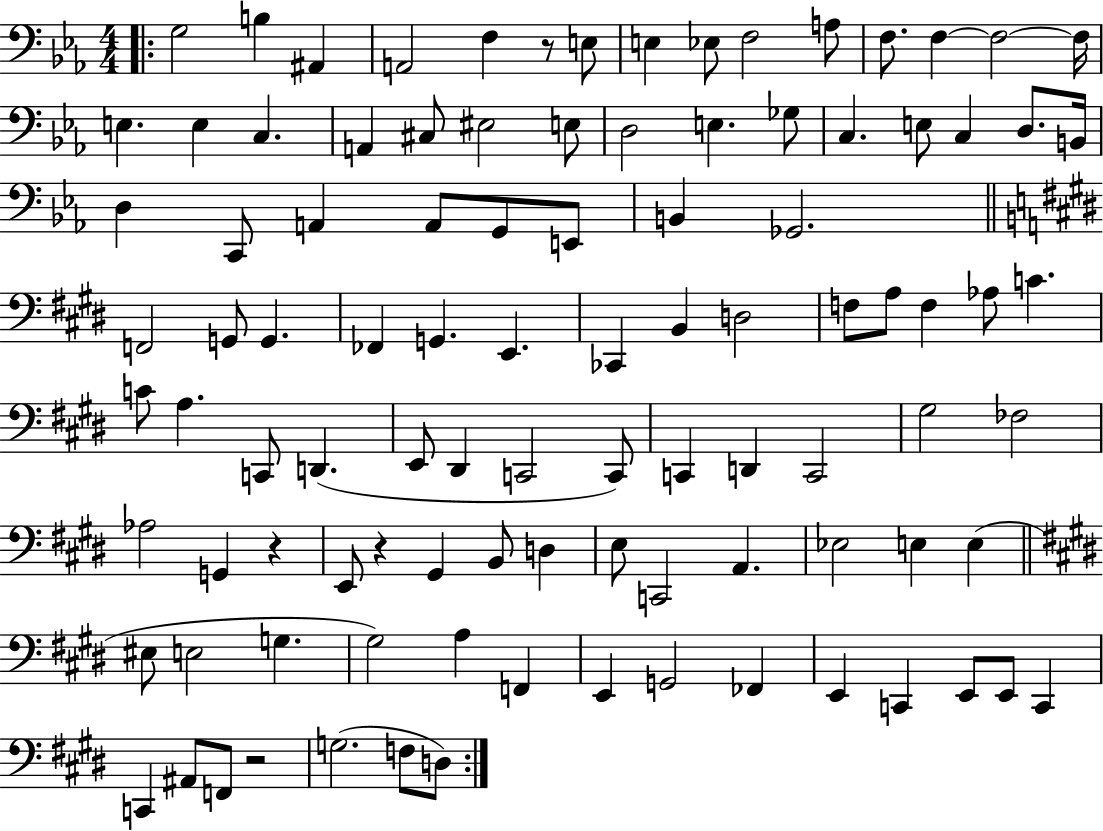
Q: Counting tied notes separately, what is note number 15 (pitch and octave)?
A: E3